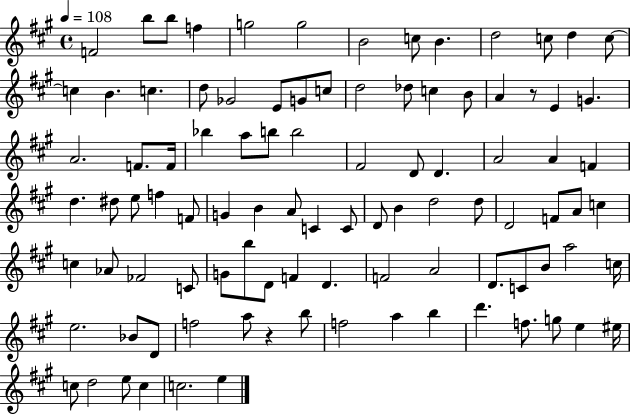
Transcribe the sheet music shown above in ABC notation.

X:1
T:
M:C
L:1/8
Q:1/4=108
K:A
=F4 b b =f2 | =g4 =g4 | B4 =c B3 | d4 =c d2 =c- |
=c2 B3 =c3 | d _G4 E =G =c | d4 _d =c2 B | A2 z E2 =G3 |
A6 =F3/2 =F/2 | _b2 a =b =b4 | F4 D D3 | A4 A2 =F2 |
d3 ^d e =f2 =F | =G2 B2 A =C2 =C | D B2 d4 d | D4 =F A =c2 |
=c2 _A _F4 =C | =G b D =F2 D3 | =F4 A4 | D3/2 =C B a4 =c/2 |
e6 _B D | =f4 a z2 b | =f4 a2 b2 | d'3 =f3/2 =g e2 ^e/2 |
=c d4 e =c2 | =c6 e2 |]